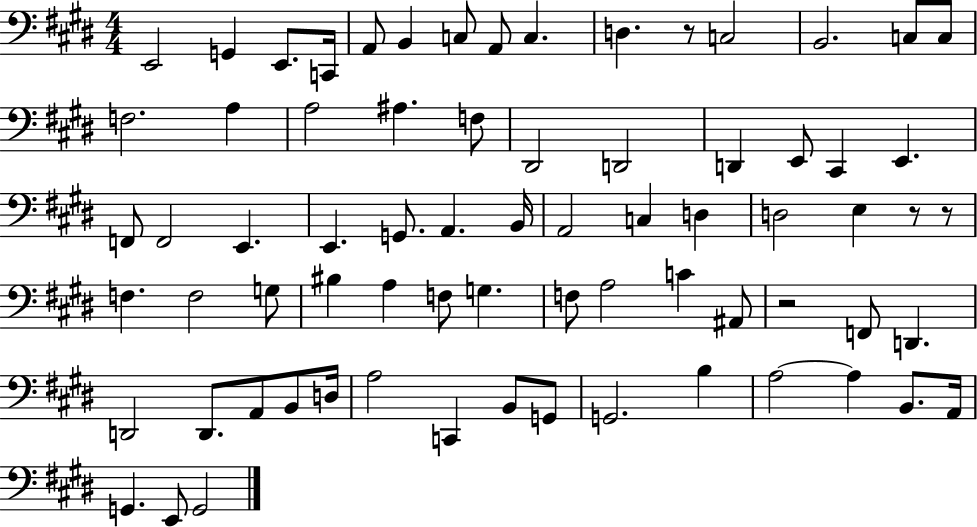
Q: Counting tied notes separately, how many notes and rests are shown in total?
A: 72